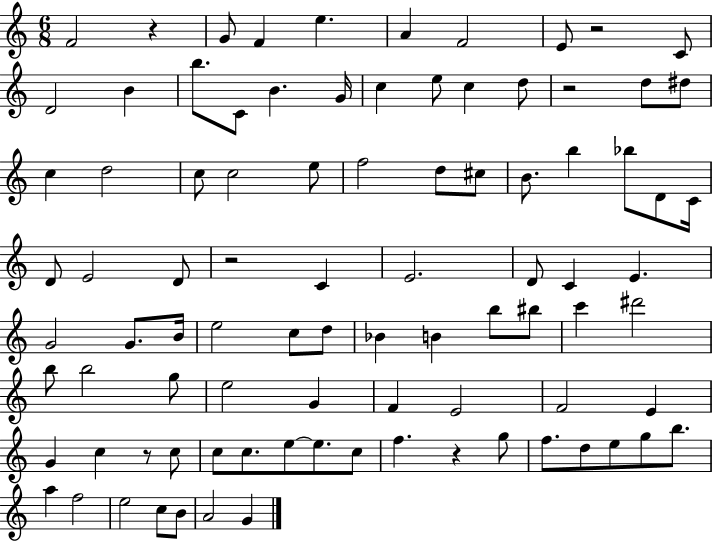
F4/h R/q G4/e F4/q E5/q. A4/q F4/h E4/e R/h C4/e D4/h B4/q B5/e. C4/e B4/q. G4/s C5/q E5/e C5/q D5/e R/h D5/e D#5/e C5/q D5/h C5/e C5/h E5/e F5/h D5/e C#5/e B4/e. B5/q Bb5/e D4/e C4/s D4/e E4/h D4/e R/h C4/q E4/h. D4/e C4/q E4/q. G4/h G4/e. B4/s E5/h C5/e D5/e Bb4/q B4/q B5/e B#5/e C6/q D#6/h B5/e B5/h G5/e E5/h G4/q F4/q E4/h F4/h E4/q G4/q C5/q R/e C5/e C5/e C5/e. E5/e E5/e. C5/e F5/q. R/q G5/e F5/e. D5/e E5/e G5/e B5/e. A5/q F5/h E5/h C5/e B4/e A4/h G4/q